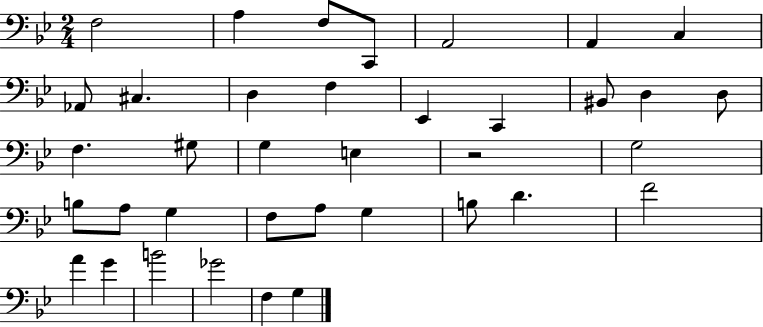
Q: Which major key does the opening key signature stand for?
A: Bb major